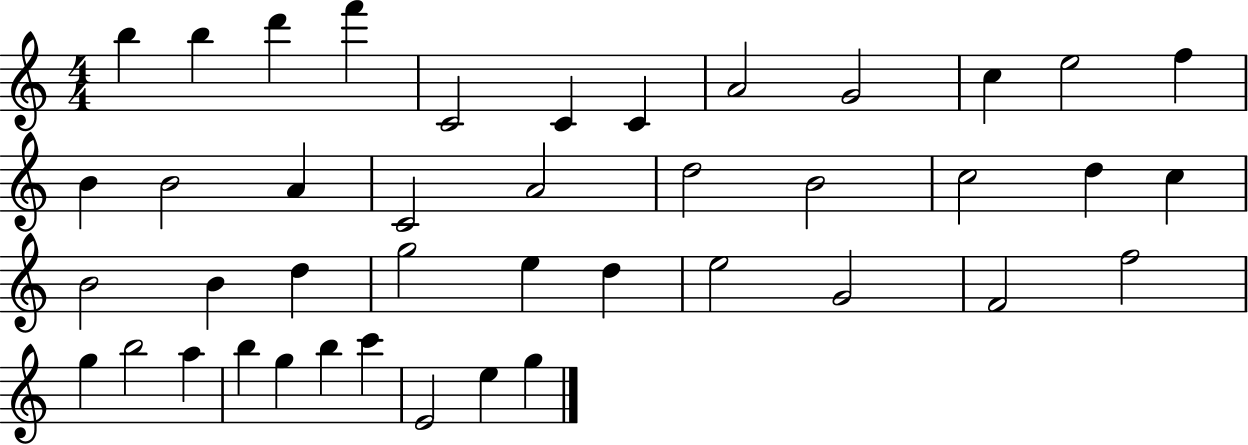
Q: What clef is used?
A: treble